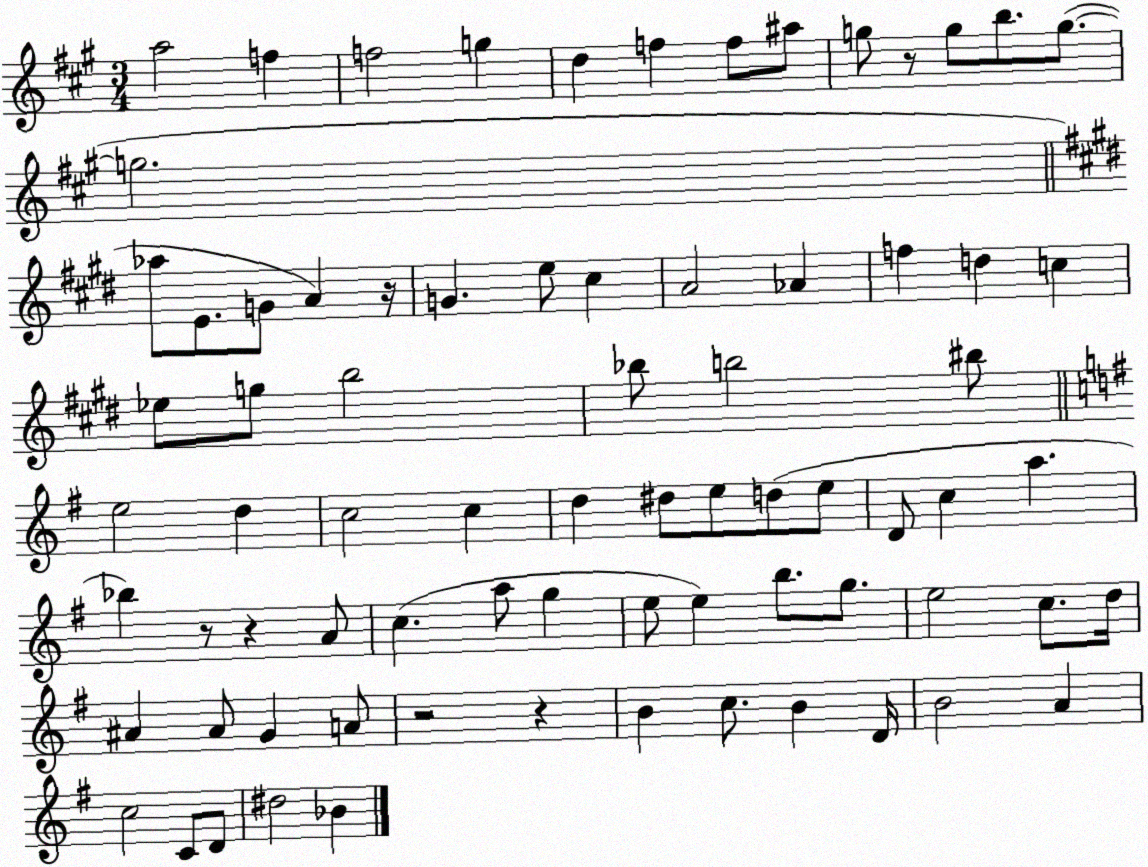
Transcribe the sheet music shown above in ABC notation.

X:1
T:
M:3/4
L:1/8
K:A
a4 =f2 | =f4 =g2 | d2 =f2 =f ^a | =g z =g b3/2 (=g3/2- |
=g6 ||
K:E
_a E3/2 =G =A2) z/2 | =G3 e c2 | A4 _A2 | =f2 =d2 =c2 |
_e =g b4 | _b =b4 ^b ||
K:Em
e4 d2 | c4 c2 | d2 ^d e (=d e | D c2 a3 |
_b2) z z2 A | (c3 a g2 | e e2) b3/2 g3/2 | e4 c3/2 d/2 |
^A2 ^A G2 =A | z4 z2 | B2 c3/2 B2 D/2 | B4 A2 |
c4 C D | ^d4 _B2 |]